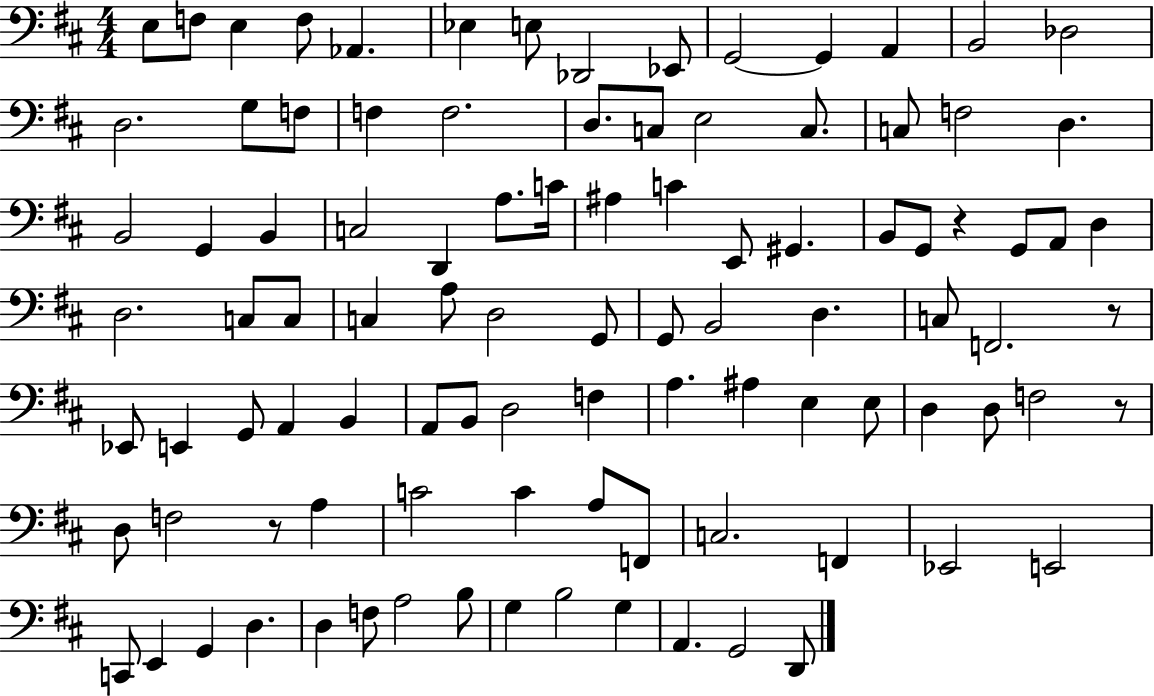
X:1
T:
M:4/4
L:1/8
K:D clef=bass
E, =F, E,2 =F, _A,,3 | _E,2 =E, _D,,4 _E,, | G,,4- G,,2 A,,2 | B,,4 _D,4 |
D,6 G, =F, | =F,2 =F,6 | D,3/2 =C, E,4 =C,3/2 | =C, =F,4 D,3 |
B,,4 G,,2 B,,2 | =C,4 D,,2 A,3/2 =C/2 | ^A,2 =C2 E,, ^G,,3 | B,, G,, z2 G,, A,, D,2 |
D,6 =C, =C, | =C,2 A, D,4 G,, | G,, B,,4 D,3 | =C, =F,,6 z |
_E,, =E,,2 G,, A,,2 B,,2 | A,, B,, D,4 =F,2 | A,3 ^A,2 E,2 E, | D,2 D, =F,4 z |
D, =F,4 z A,2 | =C4 =C2 A, =F,, | =C,6 =F,,2 | _E,,4 =E,,4 |
=C,, E,,2 G,,2 D,3 | D,2 =F, A,4 B, | G,2 B,4 G,2 | A,,3 G,,4 D,, |]